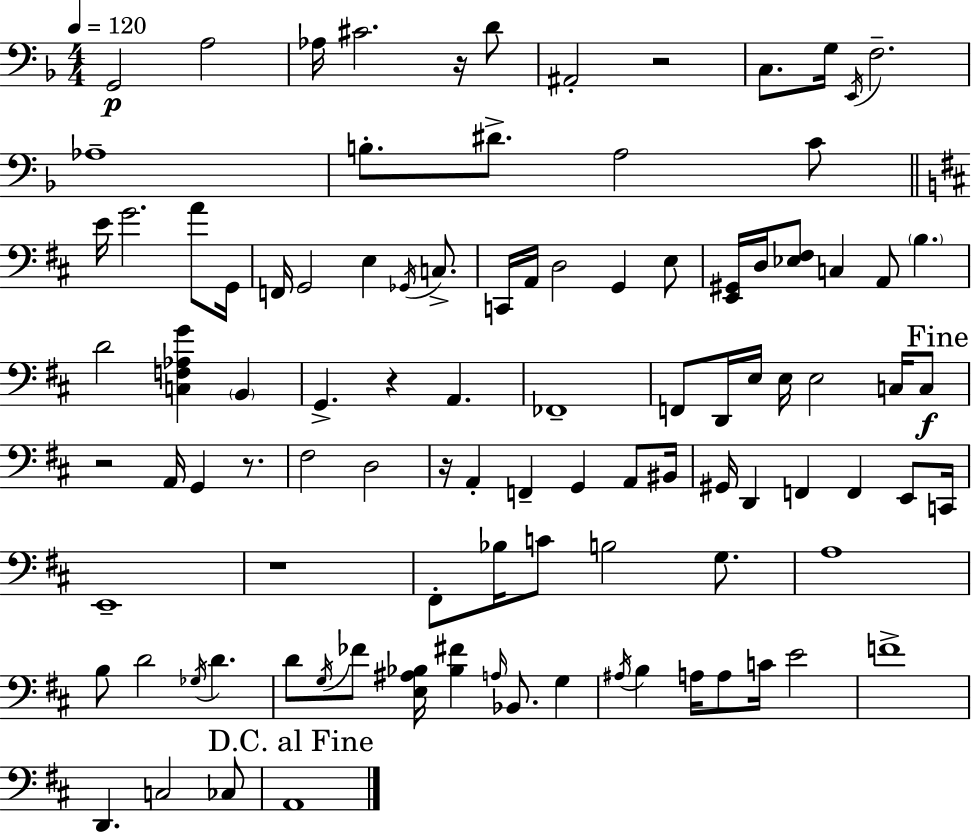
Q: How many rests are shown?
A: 7